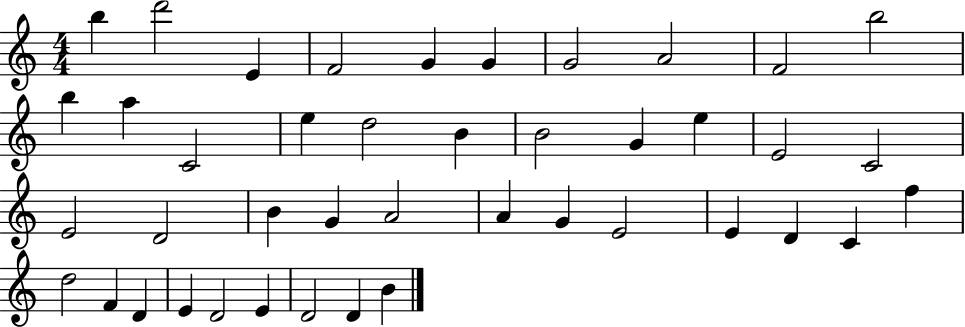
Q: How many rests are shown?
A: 0